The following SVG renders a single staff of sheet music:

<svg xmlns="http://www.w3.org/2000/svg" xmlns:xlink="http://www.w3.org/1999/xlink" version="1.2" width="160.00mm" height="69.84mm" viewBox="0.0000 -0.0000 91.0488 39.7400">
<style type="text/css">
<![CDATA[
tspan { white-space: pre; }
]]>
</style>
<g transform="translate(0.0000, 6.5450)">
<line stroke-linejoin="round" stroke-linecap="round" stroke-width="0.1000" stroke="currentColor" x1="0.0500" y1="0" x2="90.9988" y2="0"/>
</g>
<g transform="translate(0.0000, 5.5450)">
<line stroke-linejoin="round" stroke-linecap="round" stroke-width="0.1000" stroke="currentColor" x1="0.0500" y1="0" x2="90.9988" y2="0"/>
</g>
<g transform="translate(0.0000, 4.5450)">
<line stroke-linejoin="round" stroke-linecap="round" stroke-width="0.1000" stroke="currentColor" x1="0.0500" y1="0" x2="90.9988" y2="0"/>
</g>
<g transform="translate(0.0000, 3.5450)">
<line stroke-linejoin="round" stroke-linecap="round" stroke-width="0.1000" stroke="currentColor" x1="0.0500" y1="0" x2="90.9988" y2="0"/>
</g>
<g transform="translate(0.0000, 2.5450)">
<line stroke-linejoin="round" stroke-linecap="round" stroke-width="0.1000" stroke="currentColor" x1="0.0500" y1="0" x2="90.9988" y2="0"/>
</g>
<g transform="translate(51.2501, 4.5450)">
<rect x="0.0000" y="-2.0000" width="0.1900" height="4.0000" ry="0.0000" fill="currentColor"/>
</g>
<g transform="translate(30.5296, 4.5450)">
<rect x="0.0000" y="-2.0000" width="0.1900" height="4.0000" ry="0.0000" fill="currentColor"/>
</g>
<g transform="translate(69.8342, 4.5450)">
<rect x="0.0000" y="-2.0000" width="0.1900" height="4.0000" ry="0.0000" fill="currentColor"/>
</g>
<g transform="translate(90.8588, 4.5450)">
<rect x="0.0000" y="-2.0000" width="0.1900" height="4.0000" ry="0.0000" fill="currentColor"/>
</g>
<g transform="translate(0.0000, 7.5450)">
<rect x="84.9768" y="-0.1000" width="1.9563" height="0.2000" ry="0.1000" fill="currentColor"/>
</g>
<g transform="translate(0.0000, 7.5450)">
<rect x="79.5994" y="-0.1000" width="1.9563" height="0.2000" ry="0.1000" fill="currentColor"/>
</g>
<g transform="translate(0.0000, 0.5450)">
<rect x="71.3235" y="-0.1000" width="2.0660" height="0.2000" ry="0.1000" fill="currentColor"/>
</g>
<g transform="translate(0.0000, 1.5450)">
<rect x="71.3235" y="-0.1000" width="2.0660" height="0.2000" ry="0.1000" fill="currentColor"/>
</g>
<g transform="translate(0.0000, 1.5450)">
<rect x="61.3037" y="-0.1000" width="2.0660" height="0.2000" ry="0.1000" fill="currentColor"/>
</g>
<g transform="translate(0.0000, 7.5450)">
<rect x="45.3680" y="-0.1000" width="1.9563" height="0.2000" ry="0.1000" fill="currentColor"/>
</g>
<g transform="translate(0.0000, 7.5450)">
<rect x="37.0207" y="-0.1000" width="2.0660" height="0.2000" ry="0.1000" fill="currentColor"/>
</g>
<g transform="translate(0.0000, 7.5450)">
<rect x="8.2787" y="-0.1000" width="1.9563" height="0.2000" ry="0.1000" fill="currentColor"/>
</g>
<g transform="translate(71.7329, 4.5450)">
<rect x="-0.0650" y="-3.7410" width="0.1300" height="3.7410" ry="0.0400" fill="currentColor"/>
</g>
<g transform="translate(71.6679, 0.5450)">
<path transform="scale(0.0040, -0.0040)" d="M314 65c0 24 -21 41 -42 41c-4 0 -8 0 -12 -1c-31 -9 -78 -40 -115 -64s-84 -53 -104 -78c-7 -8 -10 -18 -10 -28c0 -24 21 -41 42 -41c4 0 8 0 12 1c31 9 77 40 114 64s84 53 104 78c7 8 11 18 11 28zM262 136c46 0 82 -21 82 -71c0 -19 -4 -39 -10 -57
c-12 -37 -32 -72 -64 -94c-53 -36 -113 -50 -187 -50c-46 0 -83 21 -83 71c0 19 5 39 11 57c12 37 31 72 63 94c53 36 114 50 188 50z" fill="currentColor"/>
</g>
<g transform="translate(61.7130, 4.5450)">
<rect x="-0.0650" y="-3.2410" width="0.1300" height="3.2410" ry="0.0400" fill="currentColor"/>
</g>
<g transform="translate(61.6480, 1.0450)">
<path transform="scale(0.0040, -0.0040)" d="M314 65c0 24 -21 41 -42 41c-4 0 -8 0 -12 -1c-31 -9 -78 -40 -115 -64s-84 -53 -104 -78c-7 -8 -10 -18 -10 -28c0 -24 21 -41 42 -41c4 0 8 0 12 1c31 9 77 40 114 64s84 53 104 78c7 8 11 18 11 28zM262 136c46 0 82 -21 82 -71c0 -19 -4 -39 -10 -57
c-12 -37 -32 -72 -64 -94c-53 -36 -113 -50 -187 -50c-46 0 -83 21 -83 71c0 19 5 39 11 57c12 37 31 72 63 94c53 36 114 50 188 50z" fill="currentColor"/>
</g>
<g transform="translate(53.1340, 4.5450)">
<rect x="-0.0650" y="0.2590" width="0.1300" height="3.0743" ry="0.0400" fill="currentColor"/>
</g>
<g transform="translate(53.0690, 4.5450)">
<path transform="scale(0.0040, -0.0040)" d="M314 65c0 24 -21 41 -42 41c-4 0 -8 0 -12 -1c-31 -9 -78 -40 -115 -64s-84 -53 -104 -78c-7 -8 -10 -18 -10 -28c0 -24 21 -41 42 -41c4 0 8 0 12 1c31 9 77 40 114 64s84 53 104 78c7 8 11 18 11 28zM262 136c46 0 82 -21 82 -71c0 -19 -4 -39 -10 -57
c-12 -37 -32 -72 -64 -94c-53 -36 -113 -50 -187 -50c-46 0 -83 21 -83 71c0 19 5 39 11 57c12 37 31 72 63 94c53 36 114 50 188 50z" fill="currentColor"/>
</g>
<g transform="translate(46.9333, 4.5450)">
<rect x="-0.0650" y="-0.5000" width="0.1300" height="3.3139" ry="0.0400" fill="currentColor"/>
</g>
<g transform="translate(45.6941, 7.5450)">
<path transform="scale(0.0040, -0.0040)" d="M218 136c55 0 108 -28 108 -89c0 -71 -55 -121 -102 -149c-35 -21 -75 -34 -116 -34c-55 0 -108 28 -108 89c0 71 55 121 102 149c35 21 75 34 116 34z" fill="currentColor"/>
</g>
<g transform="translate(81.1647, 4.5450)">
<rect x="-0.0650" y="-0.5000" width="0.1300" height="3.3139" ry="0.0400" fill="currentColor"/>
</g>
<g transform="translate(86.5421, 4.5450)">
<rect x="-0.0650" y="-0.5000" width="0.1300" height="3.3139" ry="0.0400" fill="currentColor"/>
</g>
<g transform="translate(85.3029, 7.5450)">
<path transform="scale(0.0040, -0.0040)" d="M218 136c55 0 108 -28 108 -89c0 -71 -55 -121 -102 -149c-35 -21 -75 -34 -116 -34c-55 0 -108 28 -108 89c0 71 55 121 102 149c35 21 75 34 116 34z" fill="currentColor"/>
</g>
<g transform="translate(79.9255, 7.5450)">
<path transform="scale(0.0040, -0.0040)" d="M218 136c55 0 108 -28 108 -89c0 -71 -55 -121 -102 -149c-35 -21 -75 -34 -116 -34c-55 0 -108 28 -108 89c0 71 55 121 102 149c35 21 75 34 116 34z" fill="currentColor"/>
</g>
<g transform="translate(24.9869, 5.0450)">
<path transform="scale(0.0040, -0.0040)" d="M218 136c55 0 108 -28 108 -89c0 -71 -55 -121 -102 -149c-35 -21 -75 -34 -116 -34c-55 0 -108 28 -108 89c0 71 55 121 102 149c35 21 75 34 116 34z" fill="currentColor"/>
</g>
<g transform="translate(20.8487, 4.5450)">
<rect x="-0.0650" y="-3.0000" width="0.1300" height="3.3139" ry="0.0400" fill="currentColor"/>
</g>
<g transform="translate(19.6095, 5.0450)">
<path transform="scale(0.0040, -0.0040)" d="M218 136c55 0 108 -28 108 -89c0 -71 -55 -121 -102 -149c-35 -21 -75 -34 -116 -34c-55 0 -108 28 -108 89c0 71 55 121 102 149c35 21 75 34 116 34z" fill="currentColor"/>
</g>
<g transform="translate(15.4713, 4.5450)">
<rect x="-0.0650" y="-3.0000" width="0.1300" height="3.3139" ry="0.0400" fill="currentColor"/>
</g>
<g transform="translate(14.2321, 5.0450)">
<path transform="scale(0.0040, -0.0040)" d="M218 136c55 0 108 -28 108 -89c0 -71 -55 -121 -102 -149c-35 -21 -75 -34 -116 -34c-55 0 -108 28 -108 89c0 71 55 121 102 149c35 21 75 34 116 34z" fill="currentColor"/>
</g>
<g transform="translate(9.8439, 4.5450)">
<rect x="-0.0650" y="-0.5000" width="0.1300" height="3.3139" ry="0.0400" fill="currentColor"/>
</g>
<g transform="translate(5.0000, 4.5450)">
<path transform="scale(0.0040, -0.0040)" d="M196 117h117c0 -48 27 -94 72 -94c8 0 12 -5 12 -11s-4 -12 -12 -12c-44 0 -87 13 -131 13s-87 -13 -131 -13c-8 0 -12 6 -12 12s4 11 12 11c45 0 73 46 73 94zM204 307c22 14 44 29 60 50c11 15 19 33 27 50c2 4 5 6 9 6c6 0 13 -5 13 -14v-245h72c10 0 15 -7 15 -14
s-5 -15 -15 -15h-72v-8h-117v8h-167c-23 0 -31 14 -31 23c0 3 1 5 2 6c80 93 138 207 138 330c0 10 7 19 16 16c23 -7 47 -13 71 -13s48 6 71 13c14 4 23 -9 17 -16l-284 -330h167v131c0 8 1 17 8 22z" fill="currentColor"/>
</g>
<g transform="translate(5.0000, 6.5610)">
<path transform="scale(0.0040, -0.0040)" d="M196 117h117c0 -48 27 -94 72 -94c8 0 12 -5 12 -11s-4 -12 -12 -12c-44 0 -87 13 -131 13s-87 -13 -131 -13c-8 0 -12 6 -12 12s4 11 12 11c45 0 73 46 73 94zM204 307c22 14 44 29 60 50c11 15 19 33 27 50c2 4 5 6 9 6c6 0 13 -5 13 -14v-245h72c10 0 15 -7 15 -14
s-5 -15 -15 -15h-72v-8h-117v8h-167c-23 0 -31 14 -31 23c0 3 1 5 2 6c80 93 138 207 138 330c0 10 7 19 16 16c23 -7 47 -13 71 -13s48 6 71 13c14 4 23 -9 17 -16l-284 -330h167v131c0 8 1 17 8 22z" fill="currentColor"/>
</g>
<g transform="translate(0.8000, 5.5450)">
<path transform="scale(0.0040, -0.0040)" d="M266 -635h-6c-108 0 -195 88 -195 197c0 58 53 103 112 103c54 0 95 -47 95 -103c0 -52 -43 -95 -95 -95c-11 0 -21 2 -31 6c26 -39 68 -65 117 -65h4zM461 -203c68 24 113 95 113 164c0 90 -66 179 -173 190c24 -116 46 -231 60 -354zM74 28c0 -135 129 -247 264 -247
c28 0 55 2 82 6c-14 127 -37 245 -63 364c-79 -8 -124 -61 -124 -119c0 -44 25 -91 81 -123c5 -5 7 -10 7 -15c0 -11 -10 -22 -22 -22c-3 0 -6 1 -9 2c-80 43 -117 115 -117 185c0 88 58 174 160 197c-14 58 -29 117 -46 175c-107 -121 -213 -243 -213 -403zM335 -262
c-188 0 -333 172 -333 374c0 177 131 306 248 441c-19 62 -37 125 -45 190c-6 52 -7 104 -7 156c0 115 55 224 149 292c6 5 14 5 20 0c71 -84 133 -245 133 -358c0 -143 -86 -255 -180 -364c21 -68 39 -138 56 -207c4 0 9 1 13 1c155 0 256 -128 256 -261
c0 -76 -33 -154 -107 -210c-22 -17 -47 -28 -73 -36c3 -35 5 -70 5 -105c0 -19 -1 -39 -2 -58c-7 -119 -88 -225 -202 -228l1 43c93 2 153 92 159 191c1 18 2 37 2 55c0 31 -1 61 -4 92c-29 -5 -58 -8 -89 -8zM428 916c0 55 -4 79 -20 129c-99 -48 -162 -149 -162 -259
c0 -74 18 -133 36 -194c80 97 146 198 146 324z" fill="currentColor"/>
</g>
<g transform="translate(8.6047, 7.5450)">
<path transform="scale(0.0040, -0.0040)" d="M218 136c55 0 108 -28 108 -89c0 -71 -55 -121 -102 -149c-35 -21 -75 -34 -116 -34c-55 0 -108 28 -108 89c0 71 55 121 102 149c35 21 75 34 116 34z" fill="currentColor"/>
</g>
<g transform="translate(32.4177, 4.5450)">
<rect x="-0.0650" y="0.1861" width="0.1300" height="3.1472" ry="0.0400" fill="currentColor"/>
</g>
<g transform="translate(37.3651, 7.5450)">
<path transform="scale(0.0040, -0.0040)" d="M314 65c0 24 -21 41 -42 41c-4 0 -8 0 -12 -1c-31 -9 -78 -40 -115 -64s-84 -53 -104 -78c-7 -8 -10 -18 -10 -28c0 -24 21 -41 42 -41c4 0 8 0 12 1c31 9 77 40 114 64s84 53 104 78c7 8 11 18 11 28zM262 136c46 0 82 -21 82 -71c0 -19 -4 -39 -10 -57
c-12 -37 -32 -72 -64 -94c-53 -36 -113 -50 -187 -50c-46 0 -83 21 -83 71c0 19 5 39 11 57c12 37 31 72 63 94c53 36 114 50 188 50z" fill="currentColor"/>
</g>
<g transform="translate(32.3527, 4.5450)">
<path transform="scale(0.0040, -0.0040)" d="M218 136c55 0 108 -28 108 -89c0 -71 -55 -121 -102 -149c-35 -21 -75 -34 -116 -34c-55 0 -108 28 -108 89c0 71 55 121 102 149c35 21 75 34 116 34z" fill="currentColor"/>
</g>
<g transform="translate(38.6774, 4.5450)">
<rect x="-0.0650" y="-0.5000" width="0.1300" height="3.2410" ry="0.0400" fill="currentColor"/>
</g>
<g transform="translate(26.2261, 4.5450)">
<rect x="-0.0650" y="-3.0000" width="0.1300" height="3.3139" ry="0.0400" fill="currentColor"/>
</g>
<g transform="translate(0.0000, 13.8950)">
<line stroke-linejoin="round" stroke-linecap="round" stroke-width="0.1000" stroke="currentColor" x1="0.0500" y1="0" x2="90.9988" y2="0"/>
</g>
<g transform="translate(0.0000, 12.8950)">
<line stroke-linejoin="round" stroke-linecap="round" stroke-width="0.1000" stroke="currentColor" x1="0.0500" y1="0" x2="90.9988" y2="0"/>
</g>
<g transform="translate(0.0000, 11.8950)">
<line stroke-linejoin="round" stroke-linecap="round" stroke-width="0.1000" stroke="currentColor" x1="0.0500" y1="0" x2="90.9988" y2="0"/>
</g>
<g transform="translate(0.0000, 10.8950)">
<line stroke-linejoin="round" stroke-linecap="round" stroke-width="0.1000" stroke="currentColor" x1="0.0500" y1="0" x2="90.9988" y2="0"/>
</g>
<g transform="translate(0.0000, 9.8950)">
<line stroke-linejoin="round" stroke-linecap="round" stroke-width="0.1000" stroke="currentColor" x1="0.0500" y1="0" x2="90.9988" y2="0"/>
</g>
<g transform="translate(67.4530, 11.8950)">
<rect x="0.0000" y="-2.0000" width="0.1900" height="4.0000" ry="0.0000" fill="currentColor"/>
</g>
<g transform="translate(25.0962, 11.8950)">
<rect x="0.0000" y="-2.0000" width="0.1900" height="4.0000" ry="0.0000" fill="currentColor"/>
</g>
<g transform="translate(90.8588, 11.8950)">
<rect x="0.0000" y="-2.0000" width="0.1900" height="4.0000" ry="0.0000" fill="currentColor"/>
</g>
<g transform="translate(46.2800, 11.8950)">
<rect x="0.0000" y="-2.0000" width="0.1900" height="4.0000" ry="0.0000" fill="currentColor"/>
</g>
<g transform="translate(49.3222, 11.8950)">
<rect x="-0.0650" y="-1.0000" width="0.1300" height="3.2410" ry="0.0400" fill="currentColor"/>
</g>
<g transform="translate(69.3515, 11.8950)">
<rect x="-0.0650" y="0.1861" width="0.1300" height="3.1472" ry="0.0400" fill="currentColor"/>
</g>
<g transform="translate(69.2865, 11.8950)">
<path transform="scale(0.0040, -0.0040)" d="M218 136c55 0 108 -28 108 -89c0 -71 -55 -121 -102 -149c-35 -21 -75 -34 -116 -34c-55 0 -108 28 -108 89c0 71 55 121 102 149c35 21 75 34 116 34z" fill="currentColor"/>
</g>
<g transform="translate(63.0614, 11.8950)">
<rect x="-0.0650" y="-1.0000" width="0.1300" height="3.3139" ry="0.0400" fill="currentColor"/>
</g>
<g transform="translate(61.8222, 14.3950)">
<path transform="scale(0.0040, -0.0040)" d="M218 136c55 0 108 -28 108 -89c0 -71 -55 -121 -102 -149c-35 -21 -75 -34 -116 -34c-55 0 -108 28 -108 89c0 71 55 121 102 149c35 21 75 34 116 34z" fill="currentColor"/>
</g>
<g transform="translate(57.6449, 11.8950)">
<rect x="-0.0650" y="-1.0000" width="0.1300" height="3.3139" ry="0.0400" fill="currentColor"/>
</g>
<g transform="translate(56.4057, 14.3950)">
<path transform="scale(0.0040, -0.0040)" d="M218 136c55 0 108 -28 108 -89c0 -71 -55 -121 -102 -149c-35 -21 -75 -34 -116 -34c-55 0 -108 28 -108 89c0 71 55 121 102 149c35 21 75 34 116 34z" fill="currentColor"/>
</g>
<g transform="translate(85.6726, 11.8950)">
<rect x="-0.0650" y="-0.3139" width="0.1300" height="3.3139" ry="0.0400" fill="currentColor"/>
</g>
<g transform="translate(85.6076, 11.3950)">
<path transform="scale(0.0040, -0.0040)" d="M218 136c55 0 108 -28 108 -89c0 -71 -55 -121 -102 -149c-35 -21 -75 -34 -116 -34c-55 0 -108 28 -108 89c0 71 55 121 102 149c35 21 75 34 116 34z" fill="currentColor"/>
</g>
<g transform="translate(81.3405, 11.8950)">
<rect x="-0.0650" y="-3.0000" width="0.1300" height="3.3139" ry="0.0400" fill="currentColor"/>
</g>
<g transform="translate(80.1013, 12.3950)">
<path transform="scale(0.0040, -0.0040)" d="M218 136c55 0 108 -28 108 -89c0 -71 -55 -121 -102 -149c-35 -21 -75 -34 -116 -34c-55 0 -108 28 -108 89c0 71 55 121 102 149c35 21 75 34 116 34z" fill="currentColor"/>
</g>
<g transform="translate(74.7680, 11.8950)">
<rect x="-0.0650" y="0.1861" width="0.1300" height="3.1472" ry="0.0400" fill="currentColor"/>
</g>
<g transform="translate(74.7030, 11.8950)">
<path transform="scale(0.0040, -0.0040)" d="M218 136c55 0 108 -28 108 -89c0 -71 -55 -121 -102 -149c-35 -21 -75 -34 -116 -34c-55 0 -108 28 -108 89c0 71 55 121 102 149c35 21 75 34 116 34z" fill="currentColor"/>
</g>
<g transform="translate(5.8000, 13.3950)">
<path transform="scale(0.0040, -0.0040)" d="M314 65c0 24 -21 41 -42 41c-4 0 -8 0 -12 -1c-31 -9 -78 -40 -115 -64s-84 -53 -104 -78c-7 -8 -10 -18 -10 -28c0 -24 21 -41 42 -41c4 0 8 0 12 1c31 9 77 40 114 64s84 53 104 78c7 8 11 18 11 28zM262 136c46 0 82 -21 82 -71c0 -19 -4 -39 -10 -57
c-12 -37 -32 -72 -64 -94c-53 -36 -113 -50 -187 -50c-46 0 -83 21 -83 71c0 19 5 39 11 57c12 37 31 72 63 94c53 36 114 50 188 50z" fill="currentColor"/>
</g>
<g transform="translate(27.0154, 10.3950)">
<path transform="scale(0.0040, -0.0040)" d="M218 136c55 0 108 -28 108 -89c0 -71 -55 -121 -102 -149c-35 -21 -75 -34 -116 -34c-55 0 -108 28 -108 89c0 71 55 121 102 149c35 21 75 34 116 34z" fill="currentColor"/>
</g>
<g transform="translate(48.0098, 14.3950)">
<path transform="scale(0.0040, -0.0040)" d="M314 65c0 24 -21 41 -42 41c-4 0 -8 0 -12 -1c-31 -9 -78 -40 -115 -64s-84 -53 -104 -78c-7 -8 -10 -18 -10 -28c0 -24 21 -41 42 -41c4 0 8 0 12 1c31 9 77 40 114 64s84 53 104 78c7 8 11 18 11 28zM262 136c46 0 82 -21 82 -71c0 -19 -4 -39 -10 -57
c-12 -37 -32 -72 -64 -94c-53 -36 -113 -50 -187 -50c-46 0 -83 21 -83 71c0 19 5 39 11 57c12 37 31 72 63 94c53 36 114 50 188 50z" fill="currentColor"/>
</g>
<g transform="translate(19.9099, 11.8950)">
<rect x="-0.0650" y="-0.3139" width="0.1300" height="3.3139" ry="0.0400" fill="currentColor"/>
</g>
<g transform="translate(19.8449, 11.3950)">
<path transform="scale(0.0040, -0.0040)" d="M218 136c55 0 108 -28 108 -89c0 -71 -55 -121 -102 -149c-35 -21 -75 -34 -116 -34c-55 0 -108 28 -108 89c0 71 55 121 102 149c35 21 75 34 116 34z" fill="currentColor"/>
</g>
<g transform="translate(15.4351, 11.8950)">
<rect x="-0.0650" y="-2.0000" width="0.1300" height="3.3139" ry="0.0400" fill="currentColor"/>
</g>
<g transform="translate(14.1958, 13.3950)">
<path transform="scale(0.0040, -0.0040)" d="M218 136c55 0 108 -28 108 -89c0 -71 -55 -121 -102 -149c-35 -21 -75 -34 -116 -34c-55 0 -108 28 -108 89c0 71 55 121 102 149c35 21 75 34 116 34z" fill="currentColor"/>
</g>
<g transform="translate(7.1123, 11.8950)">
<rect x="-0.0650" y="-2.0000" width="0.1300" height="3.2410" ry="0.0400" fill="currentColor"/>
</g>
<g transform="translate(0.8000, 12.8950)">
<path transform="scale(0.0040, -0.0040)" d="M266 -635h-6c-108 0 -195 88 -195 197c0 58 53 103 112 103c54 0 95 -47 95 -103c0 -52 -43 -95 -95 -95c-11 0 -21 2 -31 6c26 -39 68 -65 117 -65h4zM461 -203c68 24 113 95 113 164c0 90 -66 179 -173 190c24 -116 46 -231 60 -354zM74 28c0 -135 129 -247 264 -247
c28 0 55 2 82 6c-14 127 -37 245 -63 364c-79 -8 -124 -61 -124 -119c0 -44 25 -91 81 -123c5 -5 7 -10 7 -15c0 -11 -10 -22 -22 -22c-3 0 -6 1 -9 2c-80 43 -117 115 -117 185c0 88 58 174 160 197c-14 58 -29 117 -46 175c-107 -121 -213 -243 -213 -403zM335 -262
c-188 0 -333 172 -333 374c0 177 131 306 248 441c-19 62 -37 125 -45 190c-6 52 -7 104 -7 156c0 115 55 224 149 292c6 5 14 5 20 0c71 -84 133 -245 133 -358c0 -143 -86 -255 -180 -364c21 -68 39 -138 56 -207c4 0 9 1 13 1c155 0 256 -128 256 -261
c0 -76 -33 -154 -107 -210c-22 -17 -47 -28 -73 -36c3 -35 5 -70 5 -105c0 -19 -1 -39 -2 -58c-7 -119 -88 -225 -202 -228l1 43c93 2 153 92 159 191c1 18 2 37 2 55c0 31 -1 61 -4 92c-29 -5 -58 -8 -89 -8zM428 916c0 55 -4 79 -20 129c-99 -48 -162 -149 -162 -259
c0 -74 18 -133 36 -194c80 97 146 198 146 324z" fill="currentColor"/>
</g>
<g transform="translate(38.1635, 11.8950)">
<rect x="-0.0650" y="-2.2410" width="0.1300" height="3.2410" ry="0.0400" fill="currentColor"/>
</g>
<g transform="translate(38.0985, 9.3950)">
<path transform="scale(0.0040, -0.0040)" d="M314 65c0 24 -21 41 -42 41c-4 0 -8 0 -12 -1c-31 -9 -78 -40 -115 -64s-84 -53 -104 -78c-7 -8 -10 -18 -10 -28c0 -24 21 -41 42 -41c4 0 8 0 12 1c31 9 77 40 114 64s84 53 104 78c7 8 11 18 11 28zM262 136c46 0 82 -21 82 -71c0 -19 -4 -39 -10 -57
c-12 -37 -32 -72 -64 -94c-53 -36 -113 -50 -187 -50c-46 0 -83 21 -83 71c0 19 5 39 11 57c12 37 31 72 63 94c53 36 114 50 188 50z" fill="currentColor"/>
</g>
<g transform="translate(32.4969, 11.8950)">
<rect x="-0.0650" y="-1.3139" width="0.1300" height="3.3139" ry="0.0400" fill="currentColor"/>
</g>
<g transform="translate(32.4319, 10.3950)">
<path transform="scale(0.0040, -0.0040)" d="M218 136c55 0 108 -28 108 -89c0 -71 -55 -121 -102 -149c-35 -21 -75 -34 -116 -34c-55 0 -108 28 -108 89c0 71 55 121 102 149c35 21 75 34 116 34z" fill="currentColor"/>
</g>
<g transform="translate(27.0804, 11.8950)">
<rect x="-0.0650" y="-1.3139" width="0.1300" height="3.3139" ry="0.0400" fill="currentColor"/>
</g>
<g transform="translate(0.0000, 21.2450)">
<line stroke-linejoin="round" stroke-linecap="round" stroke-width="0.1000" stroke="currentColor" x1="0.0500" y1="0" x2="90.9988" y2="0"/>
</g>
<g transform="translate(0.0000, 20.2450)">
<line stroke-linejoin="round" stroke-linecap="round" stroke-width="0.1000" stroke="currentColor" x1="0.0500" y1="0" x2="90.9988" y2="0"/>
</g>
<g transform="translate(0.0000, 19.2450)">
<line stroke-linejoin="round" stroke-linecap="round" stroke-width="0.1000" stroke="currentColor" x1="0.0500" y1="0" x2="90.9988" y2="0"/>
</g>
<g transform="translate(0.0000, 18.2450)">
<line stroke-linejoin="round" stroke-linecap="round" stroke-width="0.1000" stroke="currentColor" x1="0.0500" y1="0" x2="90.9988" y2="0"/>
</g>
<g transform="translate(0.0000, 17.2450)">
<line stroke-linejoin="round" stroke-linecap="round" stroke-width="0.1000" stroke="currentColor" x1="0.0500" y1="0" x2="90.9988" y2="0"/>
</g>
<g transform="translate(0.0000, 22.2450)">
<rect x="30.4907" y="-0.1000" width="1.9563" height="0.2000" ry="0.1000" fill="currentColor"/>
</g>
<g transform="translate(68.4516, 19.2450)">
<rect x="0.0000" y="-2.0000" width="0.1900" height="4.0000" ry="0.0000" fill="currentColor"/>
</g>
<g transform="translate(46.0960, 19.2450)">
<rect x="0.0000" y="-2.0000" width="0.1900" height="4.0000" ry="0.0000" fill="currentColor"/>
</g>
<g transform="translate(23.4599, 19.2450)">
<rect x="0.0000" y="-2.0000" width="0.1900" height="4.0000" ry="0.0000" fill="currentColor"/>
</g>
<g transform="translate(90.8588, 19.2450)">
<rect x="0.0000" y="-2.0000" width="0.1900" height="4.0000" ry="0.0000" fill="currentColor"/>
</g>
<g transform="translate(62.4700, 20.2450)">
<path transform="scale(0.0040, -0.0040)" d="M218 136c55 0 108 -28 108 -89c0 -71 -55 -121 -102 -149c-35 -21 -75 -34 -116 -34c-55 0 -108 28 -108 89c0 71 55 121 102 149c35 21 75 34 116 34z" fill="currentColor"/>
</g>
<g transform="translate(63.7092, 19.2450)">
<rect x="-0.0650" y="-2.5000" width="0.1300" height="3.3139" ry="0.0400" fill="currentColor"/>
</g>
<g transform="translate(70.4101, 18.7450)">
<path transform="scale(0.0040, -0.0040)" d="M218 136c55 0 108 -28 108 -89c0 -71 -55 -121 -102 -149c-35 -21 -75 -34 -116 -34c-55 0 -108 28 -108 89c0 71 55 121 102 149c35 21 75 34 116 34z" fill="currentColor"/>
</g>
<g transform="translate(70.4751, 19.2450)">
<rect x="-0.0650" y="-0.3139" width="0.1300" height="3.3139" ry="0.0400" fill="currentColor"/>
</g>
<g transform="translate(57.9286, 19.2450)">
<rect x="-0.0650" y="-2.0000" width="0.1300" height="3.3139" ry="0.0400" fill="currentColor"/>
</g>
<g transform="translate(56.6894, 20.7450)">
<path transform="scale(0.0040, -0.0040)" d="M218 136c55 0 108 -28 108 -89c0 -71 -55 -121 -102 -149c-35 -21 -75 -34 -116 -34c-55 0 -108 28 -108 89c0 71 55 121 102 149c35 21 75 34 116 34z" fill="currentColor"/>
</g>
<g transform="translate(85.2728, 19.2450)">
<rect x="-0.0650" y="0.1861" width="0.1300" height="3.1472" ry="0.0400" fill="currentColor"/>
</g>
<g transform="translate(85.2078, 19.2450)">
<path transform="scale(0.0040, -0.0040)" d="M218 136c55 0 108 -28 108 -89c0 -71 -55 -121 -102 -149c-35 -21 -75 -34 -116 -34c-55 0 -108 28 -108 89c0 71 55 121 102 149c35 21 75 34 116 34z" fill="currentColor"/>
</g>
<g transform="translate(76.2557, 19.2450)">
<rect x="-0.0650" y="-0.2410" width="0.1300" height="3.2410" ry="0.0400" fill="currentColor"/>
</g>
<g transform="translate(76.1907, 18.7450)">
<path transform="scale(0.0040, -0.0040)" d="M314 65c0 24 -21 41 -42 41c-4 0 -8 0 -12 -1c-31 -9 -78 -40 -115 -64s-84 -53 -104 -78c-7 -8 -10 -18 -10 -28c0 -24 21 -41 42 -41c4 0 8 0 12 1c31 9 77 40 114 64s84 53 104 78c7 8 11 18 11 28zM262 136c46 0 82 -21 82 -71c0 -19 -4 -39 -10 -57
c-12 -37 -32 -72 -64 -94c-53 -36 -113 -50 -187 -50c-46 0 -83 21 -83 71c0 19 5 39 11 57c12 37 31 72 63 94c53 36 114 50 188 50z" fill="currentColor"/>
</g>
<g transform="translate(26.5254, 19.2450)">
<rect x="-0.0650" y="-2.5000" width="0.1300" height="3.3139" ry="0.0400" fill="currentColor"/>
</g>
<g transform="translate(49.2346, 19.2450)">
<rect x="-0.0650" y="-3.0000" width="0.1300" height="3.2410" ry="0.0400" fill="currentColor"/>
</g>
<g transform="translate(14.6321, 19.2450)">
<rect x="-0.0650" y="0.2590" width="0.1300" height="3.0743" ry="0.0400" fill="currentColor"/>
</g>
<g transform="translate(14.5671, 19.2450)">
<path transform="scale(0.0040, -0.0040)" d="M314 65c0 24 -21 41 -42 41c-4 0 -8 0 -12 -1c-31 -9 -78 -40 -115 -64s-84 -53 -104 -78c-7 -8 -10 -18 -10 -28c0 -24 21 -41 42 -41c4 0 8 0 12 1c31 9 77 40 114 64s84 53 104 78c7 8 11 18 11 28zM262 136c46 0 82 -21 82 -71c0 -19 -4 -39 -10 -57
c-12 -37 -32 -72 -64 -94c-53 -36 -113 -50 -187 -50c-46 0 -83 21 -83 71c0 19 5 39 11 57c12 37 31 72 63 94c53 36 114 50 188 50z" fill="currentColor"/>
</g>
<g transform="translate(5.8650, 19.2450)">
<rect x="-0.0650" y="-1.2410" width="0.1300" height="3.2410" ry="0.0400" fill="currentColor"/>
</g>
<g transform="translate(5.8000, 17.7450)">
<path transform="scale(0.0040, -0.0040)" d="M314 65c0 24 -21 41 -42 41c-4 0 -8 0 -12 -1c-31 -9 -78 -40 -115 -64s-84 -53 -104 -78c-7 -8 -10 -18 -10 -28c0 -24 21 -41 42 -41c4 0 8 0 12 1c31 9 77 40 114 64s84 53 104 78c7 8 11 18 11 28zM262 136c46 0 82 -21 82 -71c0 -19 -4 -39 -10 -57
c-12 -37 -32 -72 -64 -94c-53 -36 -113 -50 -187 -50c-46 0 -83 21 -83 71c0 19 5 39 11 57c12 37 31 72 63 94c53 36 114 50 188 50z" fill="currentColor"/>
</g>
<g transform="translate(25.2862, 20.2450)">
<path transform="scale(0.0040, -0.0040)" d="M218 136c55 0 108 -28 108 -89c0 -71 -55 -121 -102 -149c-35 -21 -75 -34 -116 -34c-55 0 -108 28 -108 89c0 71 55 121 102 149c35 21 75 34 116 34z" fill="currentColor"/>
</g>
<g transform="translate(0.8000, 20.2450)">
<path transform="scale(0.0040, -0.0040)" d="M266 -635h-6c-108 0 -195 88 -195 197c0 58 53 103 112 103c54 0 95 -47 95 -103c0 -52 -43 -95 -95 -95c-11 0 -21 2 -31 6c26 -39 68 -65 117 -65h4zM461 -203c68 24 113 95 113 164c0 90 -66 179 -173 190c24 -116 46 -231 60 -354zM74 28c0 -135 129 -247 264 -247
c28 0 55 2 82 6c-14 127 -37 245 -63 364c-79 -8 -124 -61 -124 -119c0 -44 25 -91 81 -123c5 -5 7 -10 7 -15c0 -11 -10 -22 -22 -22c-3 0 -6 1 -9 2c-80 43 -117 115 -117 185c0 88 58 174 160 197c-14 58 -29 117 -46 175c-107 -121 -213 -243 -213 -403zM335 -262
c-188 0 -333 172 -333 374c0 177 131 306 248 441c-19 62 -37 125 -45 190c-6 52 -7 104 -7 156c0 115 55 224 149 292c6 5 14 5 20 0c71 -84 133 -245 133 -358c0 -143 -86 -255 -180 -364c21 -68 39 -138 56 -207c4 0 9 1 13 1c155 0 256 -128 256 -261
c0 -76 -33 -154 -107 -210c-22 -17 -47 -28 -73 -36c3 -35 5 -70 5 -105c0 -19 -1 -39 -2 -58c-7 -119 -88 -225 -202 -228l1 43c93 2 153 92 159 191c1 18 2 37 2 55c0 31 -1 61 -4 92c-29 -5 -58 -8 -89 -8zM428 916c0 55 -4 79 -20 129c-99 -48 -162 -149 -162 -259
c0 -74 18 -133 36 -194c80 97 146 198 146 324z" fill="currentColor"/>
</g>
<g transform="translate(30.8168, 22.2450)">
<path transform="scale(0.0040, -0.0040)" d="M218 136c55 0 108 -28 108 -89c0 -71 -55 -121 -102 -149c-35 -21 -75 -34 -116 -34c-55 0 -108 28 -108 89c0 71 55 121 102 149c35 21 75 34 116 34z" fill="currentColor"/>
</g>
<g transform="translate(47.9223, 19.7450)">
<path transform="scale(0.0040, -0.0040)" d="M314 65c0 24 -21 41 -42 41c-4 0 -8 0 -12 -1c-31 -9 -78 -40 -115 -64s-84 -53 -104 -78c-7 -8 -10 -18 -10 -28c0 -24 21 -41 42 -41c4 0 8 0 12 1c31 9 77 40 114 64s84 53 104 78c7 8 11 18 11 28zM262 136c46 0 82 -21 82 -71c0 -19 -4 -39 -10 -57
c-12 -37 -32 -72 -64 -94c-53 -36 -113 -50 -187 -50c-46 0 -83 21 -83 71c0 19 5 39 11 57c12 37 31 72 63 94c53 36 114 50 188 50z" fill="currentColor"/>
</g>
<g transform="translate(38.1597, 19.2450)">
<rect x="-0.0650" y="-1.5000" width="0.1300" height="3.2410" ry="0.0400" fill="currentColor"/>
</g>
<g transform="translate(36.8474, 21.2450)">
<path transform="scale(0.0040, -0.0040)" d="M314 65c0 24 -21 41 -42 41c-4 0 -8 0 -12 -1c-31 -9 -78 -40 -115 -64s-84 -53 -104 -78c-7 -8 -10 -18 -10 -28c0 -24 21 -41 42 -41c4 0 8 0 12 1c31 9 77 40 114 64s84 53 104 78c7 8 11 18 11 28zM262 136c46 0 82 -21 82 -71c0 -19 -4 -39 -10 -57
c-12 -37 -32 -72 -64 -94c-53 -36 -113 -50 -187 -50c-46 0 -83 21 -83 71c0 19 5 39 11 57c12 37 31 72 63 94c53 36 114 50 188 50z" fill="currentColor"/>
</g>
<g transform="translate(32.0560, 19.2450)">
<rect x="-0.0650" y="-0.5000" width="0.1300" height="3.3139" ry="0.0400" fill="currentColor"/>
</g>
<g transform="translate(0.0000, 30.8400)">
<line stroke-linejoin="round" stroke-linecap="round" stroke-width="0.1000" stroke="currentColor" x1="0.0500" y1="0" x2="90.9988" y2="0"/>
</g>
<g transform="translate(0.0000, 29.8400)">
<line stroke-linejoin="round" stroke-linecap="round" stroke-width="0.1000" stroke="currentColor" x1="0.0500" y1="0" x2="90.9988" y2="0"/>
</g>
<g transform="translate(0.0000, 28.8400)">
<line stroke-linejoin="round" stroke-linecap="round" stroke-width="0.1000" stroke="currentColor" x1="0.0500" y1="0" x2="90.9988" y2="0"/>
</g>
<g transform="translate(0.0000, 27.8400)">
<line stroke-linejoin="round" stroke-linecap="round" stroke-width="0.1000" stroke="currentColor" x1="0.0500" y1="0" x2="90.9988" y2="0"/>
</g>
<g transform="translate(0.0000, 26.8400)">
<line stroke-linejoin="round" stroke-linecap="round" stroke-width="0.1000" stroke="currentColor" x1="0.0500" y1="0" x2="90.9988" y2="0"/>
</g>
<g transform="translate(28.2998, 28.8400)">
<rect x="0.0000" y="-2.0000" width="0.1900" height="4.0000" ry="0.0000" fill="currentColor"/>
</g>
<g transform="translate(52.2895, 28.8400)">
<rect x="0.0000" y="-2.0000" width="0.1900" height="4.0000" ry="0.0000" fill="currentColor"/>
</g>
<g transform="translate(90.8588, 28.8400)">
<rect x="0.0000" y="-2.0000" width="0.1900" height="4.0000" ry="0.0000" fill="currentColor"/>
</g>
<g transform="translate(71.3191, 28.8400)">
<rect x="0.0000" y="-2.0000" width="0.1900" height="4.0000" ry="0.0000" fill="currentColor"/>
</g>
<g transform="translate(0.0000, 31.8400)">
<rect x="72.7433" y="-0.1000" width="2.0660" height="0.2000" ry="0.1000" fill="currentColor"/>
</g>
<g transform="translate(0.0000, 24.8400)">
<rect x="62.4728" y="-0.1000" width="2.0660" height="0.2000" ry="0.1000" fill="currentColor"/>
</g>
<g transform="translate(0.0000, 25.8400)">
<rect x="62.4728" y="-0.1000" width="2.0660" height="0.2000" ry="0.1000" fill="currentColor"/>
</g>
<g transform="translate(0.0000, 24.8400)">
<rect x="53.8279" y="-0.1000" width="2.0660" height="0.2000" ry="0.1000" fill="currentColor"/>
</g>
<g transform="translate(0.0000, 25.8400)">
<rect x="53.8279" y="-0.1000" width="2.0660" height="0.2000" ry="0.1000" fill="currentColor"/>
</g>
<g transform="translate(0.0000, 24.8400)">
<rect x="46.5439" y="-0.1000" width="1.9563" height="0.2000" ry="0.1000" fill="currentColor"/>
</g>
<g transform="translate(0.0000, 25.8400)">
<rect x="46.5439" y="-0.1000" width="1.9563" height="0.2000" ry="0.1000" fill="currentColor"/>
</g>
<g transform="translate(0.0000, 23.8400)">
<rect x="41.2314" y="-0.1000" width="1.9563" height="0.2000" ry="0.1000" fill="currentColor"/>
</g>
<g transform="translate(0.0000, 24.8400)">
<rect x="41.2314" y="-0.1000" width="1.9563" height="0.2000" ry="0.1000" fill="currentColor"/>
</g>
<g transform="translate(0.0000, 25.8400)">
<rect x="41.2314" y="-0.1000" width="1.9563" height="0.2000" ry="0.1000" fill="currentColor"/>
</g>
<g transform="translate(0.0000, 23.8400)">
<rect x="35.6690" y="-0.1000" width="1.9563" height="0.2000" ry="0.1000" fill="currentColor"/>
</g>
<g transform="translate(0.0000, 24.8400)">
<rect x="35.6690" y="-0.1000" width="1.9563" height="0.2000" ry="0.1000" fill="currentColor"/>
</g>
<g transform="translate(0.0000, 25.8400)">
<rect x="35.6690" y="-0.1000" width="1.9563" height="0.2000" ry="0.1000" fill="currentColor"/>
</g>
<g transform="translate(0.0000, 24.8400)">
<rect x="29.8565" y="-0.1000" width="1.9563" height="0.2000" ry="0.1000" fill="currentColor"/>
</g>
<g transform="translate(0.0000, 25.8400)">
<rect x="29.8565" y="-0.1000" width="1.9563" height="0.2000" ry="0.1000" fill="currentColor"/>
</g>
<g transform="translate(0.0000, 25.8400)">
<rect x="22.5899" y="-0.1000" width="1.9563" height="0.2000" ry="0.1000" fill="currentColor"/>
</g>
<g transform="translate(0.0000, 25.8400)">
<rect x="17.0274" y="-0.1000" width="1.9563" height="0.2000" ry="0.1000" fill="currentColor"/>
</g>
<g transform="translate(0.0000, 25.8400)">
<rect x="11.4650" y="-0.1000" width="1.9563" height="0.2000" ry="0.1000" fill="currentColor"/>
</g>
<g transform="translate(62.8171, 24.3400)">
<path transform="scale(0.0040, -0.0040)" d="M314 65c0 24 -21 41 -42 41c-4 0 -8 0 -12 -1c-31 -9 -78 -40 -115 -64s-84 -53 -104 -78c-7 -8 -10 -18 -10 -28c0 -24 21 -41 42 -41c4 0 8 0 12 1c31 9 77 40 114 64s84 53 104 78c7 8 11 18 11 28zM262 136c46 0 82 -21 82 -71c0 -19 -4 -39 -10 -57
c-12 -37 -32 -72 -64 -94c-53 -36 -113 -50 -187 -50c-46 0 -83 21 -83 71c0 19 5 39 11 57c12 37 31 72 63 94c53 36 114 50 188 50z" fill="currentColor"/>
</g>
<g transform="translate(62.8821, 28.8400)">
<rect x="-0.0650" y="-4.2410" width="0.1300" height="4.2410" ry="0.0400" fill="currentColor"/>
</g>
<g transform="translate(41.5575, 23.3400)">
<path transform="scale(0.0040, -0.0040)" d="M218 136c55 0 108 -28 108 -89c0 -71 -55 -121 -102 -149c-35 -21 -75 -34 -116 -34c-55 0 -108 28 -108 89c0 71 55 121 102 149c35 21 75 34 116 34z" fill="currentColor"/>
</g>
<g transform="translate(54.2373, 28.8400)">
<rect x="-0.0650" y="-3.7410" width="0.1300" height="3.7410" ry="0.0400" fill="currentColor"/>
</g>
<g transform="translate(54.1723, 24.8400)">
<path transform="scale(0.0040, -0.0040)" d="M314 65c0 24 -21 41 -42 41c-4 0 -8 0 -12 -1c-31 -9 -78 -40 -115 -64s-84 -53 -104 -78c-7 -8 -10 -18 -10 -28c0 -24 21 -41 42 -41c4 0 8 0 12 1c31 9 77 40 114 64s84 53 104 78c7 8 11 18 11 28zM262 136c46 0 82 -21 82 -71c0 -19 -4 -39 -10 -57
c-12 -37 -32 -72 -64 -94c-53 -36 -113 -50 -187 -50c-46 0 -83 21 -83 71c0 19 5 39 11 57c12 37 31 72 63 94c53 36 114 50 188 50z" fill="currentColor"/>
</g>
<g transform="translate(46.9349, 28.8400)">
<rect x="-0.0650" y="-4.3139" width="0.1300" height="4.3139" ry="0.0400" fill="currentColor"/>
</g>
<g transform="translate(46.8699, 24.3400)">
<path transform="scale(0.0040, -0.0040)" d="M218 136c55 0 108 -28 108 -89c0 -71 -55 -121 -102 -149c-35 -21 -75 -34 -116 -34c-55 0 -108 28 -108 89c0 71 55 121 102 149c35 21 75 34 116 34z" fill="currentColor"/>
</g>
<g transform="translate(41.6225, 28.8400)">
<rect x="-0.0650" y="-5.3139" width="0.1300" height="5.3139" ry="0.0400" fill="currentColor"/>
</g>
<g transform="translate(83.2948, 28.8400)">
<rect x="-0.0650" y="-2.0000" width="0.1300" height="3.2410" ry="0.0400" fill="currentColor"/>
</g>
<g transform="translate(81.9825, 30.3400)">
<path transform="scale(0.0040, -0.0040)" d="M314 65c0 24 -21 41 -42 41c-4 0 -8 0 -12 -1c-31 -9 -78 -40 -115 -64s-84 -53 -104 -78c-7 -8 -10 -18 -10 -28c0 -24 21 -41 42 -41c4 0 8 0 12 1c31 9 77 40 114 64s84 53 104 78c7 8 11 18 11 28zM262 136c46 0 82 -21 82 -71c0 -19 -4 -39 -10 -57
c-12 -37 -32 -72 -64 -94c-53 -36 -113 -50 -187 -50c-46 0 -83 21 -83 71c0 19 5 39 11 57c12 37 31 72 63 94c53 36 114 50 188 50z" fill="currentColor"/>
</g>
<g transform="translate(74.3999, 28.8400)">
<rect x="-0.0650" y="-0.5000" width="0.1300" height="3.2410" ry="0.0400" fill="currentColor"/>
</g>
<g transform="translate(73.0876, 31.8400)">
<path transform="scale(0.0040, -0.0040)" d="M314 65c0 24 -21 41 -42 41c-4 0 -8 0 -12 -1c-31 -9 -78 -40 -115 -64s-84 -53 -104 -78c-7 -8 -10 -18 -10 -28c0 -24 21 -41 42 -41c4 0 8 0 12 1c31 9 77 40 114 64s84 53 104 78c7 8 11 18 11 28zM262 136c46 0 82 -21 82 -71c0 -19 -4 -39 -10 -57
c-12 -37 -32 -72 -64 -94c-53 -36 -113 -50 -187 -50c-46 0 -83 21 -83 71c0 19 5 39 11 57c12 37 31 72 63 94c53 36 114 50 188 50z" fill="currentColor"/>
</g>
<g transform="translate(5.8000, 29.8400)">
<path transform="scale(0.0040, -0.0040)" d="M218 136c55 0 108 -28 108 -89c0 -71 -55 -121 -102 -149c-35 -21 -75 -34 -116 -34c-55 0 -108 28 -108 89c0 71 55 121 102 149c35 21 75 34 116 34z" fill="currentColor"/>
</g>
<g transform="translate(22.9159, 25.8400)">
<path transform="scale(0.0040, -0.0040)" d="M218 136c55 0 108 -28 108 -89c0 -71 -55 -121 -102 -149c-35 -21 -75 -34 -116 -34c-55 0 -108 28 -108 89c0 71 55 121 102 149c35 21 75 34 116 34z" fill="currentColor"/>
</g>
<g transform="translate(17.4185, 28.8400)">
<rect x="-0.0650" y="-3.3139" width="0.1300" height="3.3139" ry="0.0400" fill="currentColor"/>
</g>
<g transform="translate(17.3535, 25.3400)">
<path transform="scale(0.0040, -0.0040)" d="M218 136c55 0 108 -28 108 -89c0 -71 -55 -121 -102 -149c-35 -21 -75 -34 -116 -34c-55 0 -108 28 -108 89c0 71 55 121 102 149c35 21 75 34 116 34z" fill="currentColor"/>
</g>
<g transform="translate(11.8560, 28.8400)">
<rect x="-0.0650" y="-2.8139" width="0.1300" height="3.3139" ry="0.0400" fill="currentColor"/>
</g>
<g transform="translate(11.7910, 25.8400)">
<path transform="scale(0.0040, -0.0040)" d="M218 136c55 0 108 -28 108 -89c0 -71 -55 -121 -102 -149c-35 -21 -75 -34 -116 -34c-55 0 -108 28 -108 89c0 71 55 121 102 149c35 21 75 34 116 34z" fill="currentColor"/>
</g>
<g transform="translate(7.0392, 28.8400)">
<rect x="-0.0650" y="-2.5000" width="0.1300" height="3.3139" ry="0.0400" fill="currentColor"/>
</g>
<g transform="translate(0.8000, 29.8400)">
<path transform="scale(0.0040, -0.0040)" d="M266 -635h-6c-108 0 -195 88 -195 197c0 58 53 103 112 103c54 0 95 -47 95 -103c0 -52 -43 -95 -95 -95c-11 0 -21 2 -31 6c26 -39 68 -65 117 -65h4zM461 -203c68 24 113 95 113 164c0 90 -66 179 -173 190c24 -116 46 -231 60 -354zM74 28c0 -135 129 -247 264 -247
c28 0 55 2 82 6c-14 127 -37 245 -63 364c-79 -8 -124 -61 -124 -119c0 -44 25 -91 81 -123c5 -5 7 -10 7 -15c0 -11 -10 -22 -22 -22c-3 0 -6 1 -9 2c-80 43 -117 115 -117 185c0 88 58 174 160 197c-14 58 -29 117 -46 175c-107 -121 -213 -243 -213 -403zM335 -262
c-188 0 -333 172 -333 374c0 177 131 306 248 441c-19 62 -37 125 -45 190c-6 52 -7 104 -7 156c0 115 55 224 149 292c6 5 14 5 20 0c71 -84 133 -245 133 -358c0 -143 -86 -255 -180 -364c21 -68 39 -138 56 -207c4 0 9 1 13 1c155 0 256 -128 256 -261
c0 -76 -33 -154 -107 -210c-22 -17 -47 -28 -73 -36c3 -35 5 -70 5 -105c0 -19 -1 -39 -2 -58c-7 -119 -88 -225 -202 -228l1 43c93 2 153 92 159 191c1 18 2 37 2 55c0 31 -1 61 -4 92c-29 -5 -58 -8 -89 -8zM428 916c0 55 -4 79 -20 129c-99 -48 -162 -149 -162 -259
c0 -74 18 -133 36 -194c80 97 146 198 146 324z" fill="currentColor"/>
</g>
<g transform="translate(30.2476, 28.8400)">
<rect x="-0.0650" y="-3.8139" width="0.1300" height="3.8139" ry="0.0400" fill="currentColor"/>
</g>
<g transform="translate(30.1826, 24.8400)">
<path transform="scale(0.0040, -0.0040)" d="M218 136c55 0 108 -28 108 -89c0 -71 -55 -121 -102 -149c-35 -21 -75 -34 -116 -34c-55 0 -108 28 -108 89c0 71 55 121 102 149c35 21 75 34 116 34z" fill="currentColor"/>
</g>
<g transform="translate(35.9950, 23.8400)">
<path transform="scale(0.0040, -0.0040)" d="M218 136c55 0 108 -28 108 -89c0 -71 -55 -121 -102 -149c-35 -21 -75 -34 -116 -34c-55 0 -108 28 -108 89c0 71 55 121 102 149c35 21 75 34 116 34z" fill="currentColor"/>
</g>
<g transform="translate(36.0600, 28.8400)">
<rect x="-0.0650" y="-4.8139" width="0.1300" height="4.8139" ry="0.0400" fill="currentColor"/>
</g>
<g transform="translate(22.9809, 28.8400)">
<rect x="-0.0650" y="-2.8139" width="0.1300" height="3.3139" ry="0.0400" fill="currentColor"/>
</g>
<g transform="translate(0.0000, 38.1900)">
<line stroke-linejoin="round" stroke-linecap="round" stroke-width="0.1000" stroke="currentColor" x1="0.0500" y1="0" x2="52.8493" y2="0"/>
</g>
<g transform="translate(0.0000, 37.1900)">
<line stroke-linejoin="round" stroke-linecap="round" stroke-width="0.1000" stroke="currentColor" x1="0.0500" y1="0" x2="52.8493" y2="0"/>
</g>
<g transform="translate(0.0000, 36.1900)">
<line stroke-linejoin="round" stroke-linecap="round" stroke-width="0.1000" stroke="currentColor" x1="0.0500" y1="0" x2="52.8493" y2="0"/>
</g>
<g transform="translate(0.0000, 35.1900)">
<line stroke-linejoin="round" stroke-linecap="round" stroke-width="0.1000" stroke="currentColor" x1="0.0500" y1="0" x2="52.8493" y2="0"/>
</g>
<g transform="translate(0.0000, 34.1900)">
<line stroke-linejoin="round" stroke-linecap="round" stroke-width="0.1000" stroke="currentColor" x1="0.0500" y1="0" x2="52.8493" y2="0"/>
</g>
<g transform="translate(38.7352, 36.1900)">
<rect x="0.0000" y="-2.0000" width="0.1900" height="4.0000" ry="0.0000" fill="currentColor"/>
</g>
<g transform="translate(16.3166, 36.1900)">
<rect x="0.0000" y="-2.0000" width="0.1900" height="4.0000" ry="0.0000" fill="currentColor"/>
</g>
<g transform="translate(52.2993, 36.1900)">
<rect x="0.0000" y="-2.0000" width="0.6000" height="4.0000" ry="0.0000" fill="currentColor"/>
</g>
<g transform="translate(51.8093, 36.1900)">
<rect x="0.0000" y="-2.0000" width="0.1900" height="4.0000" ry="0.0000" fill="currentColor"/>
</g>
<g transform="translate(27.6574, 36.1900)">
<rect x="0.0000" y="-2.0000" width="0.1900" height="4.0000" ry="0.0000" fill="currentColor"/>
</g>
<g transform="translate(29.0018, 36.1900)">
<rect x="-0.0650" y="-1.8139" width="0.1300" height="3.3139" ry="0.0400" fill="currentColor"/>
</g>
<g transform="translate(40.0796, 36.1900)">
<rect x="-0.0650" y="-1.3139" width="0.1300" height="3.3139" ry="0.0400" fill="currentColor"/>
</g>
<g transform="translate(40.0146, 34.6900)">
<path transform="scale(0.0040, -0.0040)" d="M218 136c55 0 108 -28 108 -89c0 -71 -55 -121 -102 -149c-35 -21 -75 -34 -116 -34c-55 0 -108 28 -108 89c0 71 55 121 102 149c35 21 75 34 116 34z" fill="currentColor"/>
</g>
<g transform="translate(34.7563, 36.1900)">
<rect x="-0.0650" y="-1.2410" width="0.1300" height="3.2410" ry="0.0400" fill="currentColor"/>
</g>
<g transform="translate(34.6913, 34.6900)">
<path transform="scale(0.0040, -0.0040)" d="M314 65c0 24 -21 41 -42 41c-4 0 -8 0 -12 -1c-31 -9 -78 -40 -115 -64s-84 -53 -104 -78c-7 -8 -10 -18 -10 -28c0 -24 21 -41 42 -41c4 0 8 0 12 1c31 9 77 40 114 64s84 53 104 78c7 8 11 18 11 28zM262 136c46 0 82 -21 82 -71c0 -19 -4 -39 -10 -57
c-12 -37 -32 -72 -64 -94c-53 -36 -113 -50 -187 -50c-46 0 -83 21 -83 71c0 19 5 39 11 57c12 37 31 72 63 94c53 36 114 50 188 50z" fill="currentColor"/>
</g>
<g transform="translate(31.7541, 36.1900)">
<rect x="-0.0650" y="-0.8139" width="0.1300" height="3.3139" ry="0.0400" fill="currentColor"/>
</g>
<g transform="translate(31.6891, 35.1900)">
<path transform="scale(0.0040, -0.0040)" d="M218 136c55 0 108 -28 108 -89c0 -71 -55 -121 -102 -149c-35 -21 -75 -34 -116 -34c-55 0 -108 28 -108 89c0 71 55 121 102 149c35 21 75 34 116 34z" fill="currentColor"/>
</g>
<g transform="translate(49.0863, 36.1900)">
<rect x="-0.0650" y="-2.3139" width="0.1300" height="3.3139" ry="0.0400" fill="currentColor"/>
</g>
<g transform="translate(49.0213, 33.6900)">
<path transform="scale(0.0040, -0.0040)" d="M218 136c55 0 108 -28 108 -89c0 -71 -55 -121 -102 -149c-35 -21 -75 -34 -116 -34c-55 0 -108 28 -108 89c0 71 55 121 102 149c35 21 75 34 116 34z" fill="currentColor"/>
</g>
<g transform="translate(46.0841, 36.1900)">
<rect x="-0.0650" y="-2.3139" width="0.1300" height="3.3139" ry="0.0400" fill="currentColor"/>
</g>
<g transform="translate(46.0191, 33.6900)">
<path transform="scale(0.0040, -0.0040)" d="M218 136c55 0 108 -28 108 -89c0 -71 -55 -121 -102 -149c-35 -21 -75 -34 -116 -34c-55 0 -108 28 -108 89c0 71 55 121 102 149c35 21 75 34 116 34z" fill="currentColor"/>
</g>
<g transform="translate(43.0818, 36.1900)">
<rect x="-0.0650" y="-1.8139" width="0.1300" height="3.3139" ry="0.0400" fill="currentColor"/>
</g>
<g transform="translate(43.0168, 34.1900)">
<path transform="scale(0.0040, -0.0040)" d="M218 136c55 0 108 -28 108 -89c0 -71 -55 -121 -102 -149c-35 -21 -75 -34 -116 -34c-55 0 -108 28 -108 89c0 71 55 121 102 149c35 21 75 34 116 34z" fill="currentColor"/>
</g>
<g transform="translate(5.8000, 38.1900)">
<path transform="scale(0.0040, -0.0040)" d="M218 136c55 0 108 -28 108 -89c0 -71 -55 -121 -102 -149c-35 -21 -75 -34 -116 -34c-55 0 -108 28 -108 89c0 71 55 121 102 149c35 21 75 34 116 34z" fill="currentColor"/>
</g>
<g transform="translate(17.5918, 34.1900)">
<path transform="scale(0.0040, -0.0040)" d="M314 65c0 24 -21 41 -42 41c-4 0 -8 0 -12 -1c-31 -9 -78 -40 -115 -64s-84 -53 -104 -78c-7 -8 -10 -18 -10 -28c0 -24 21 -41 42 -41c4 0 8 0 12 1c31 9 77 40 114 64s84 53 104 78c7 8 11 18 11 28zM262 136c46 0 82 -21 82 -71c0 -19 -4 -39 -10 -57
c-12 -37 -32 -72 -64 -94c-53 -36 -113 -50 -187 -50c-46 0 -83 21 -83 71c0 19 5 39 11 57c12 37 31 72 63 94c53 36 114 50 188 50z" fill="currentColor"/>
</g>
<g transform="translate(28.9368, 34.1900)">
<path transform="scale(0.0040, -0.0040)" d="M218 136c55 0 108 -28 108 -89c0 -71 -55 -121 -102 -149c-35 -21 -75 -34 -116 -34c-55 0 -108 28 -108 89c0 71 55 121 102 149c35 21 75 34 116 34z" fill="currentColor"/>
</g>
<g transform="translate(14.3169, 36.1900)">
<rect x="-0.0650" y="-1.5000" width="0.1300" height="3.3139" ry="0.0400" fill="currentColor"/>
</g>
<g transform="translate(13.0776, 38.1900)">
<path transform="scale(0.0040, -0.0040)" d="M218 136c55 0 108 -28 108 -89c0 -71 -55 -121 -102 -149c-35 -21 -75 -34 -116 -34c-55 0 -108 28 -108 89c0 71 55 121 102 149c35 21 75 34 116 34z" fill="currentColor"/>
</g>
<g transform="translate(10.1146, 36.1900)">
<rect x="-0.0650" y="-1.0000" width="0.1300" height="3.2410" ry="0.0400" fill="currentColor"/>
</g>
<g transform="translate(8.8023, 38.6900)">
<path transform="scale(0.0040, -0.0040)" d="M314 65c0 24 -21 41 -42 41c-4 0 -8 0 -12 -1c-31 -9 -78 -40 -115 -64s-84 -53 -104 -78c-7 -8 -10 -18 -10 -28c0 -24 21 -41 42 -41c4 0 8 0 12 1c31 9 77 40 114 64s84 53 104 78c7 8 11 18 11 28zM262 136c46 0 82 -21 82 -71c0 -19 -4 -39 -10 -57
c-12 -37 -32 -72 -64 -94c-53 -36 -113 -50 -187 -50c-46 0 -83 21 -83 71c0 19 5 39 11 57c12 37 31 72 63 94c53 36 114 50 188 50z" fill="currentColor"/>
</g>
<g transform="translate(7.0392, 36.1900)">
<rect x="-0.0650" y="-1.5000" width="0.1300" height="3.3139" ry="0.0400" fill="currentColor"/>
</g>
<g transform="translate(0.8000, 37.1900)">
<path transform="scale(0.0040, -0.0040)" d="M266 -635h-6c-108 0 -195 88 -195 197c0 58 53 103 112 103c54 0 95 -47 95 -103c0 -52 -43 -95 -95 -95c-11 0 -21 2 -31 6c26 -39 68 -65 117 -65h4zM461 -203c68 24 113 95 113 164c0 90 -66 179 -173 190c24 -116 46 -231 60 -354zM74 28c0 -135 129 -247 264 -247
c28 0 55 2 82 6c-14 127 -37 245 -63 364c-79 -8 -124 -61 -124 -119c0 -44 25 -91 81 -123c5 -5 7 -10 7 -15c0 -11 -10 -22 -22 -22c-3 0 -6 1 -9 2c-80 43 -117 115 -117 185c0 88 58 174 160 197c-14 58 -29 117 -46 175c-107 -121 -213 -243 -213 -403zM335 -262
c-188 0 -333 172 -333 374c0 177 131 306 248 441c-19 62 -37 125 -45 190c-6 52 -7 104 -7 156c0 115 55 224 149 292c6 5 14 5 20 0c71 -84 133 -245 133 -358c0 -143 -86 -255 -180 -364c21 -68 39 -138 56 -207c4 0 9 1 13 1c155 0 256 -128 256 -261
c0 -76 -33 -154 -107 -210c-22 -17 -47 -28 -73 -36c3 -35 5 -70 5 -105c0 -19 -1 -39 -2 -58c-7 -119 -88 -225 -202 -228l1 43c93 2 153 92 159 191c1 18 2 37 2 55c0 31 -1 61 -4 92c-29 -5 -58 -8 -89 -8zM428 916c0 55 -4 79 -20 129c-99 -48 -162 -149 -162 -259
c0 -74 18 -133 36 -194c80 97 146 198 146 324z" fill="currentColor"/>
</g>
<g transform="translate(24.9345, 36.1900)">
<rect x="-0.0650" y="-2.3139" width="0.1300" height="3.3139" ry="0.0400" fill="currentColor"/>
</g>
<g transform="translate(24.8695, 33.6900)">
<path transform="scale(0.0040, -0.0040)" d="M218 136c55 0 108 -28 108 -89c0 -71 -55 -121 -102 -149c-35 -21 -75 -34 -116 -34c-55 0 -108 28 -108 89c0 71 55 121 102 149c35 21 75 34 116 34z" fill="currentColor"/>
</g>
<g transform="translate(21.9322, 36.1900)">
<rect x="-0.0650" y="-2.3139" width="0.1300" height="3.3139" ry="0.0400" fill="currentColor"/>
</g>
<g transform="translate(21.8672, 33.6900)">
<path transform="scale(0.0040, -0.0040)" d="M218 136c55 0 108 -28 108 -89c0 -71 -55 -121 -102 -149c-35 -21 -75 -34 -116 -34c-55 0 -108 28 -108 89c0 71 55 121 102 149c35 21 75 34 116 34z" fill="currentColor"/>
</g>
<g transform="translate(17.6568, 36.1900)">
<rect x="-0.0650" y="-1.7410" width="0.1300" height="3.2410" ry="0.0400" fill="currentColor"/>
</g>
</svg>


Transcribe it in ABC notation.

X:1
T:
M:4/4
L:1/8
K:C
C2 A2 A2 A2 | B2 C4 C2 | B4 b4 | c'4 C2 C2 |
F4 F2 c2 | e2 e2 g4 | D4 D2 D2 | B2 B2 A2 c2 |
e4 B4 | G2 C2 E4 | A4 F2 G2 | c2 c4 B2 |
G2 a2 b2 a2 | c'2 e'2 f'2 d'2 | c'4 d'4 | C4 F4 |
E2 D4 E2 | f4 g2 g2 | f2 d2 e4 | e2 f2 g2 g2 |]